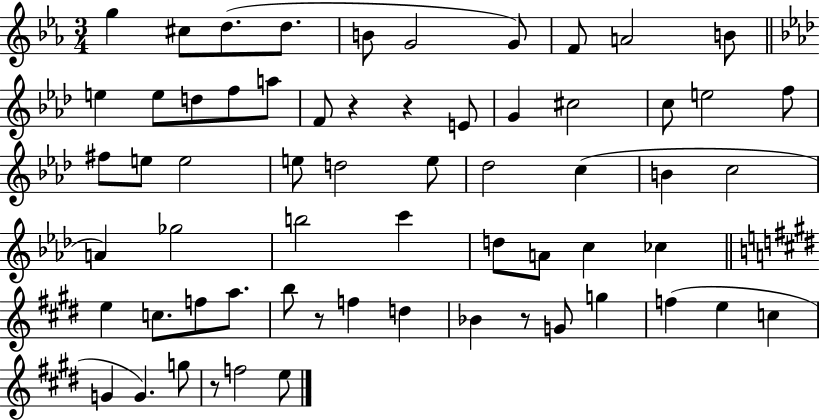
{
  \clef treble
  \numericTimeSignature
  \time 3/4
  \key ees \major
  g''4 cis''8 d''8.( d''8. | b'8 g'2 g'8) | f'8 a'2 b'8 | \bar "||" \break \key f \minor e''4 e''8 d''8 f''8 a''8 | f'8 r4 r4 e'8 | g'4 cis''2 | c''8 e''2 f''8 | \break fis''8 e''8 e''2 | e''8 d''2 e''8 | des''2 c''4( | b'4 c''2 | \break a'4) ges''2 | b''2 c'''4 | d''8 a'8 c''4 ces''4 | \bar "||" \break \key e \major e''4 c''8. f''8 a''8. | b''8 r8 f''4 d''4 | bes'4 r8 g'8 g''4 | f''4( e''4 c''4 | \break g'4 g'4.) g''8 | r8 f''2 e''8 | \bar "|."
}